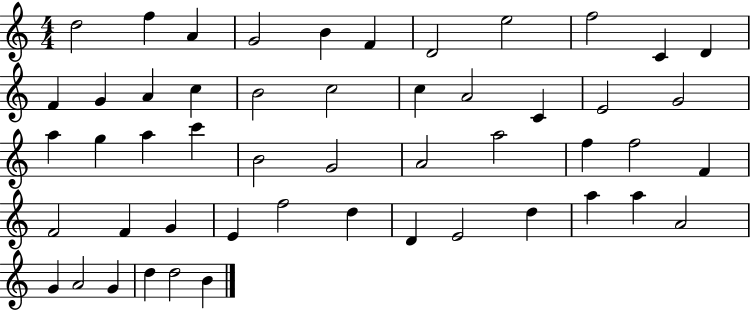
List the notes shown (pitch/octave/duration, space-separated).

D5/h F5/q A4/q G4/h B4/q F4/q D4/h E5/h F5/h C4/q D4/q F4/q G4/q A4/q C5/q B4/h C5/h C5/q A4/h C4/q E4/h G4/h A5/q G5/q A5/q C6/q B4/h G4/h A4/h A5/h F5/q F5/h F4/q F4/h F4/q G4/q E4/q F5/h D5/q D4/q E4/h D5/q A5/q A5/q A4/h G4/q A4/h G4/q D5/q D5/h B4/q